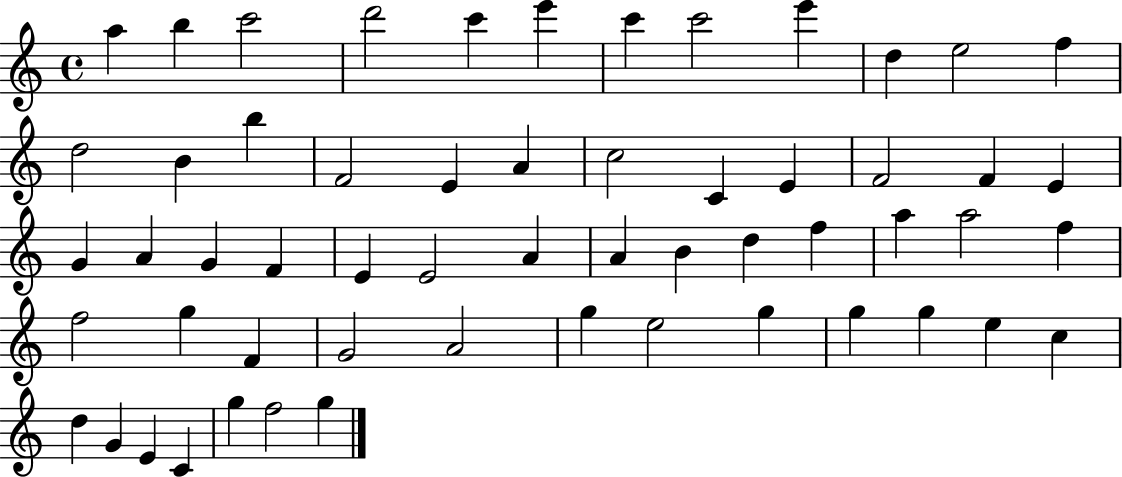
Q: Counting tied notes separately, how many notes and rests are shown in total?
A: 57